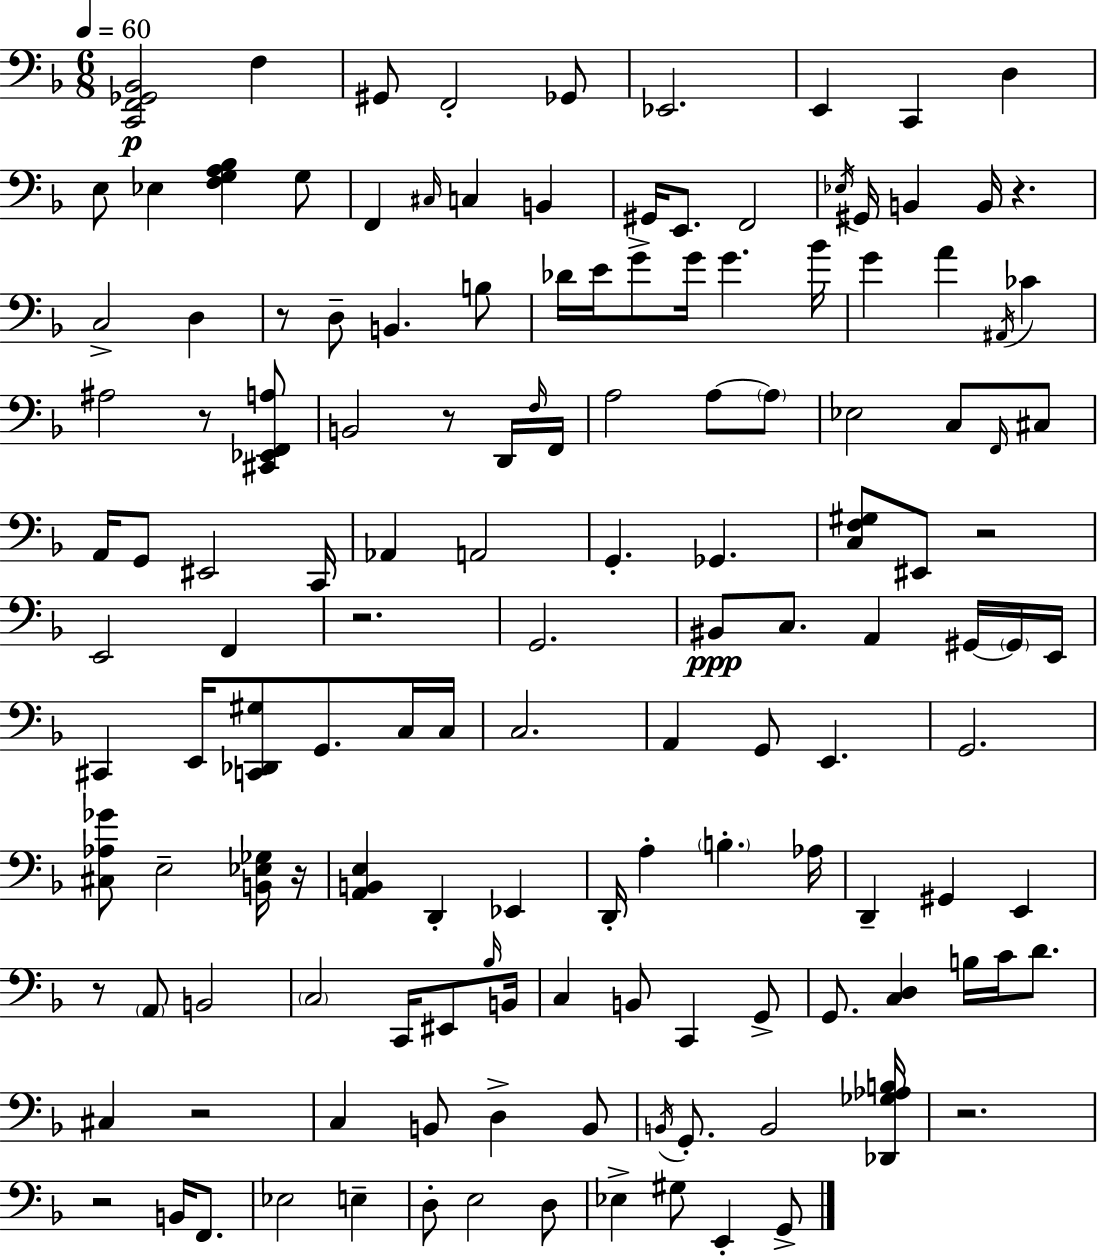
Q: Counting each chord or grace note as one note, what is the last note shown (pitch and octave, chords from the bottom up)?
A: G2